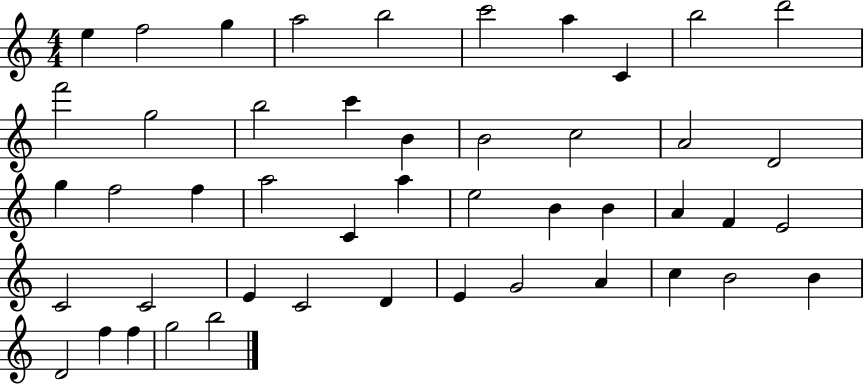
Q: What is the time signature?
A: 4/4